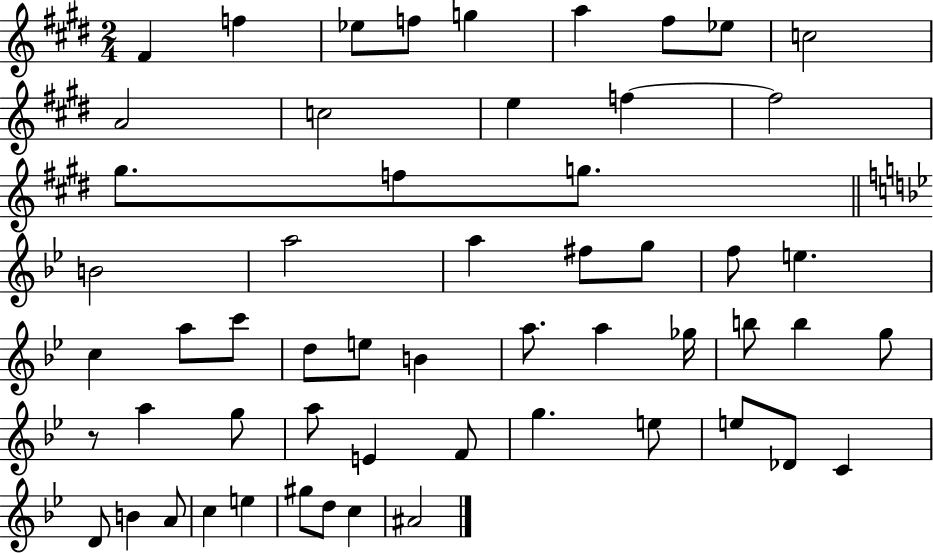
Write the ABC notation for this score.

X:1
T:
M:2/4
L:1/8
K:E
F2 =f2 | _e =f =g2 | a2 f _e | =c4 |
A4 | =c4 | e2 =f2- | =f4 |
g3/2 =f =g3/2 ||
K:Bb
=B4 | a4 | a2 ^f g | f =e3 |
c2 a c' | d =e =B2 | a3/2 a2 _g/2 | =b =b2 g |
z a2 g | a =E2 F | g3 =e | =e _D C2 |
D =B2 A | c2 =e2 | ^g d c2 | ^A4 |]